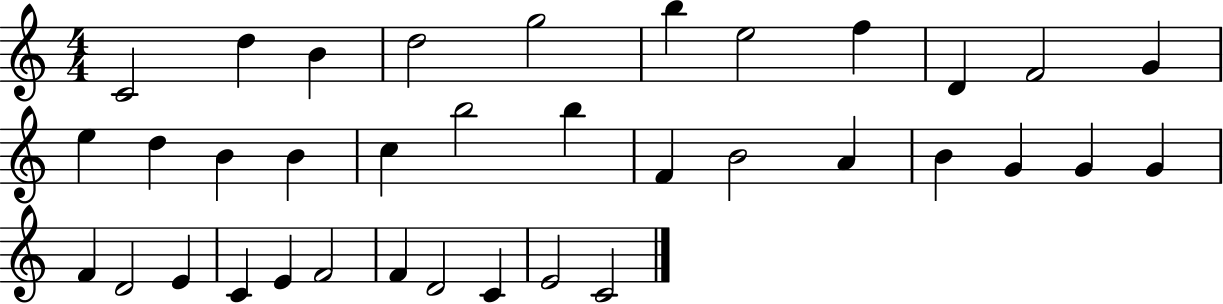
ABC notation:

X:1
T:
M:4/4
L:1/8
K:C
C4 d2 B2 | d4 g4 | b2 e4 f2 | D2 F4 G2 |
e2 d2 B2 B2 | c2 b4 b2 | F2 B4 A2 | B2 G2 G2 G2 |
F2 D4 E2 | C2 E2 F4 | F2 D4 C2 | E4 C4 |]